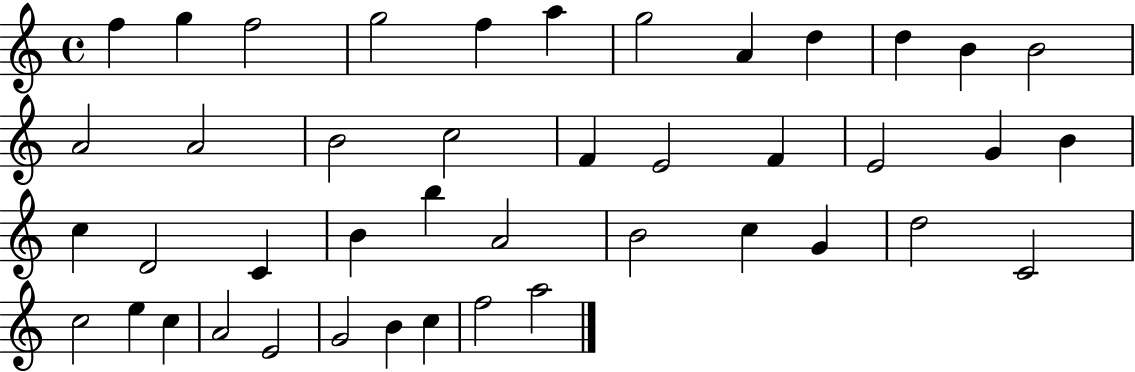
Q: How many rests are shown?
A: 0